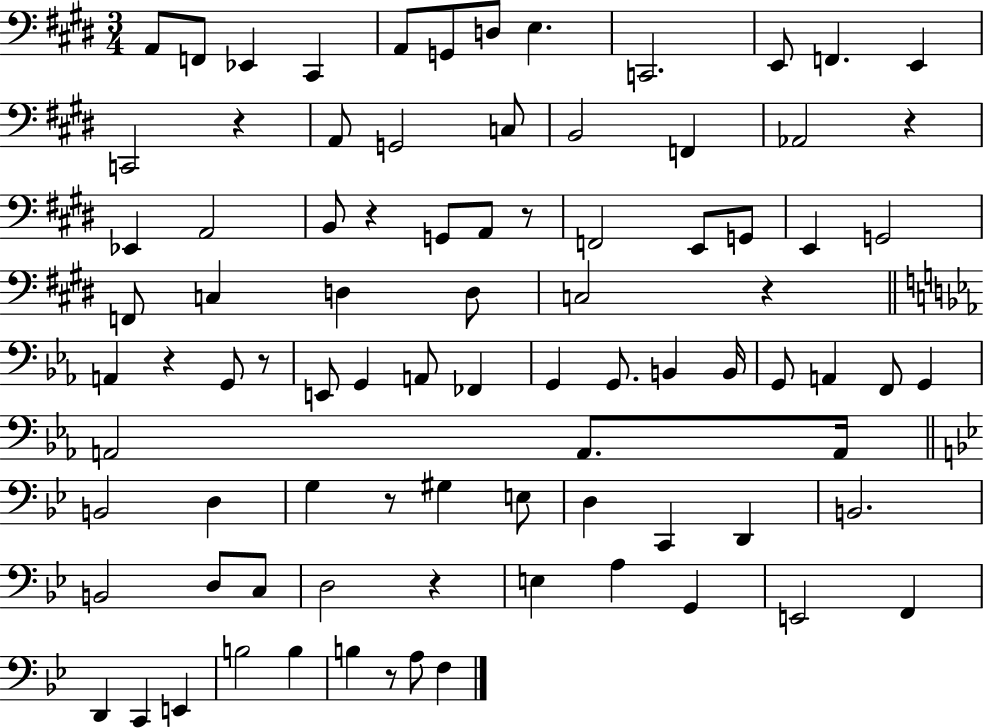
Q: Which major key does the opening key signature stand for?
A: E major